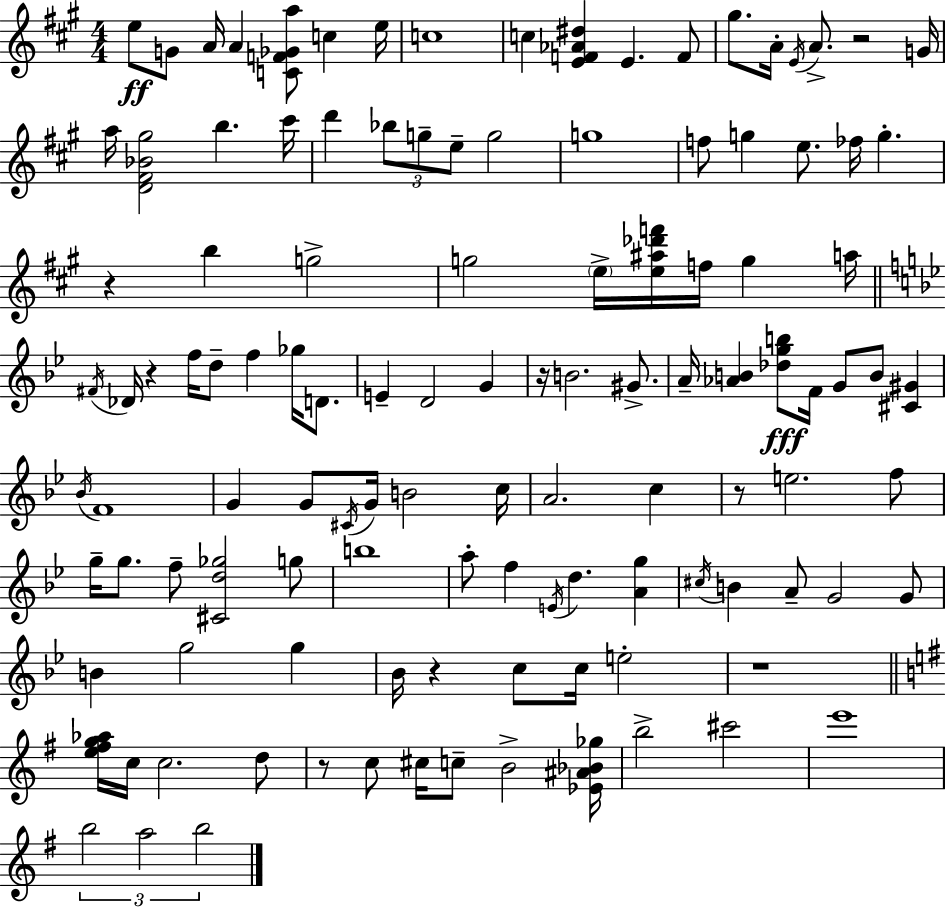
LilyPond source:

{
  \clef treble
  \numericTimeSignature
  \time 4/4
  \key a \major
  e''8\ff g'8 a'16 a'4 <c' f' ges' a''>8 c''4 e''16 | c''1 | c''4 <e' f' aes' dis''>4 e'4. f'8 | gis''8. a'16-. \acciaccatura { e'16 } a'8.-> r2 g'16 | \break a''16 <d' fis' bes' gis''>2 b''4. cis'''16 | d'''4 \tuplet 3/2 { bes''8 g''8-- e''8-- } g''2 | g''1 | f''8 g''4 e''8. fes''16 g''4.-. | \break r4 b''4 g''2-> | g''2 \parenthesize e''16-> <e'' ais'' des''' f'''>16 f''16 g''4 a''16 | \bar "||" \break \key g \minor \acciaccatura { fis'16 } des'16 r4 f''16 d''8-- f''4 ges''16 d'8. | e'4-- d'2 g'4 | r16 b'2. gis'8.-> | a'16-- <aes' b'>4 <des'' g'' b''>8\fff f'16 g'8 b'8 <cis' gis'>4 | \break \acciaccatura { bes'16 } f'1 | g'4 g'8 \acciaccatura { cis'16 } g'16 b'2 c''16 | a'2. c''4 | r8 e''2. f''8 | \break g''16-- g''8. f''8-- <cis' d'' ges''>2 g''8 | b''1 | a''8-. f''4 \acciaccatura { e'16 } d''4. <a' g''>4 | \acciaccatura { cis''16 } b'4 a'8-- g'2 g'8 | \break b'4 g''2 g''4 | bes'16 r4 c''8 c''16 e''2-. | r1 | \bar "||" \break \key g \major <e'' fis'' g'' aes''>16 c''16 c''2. d''8 | r8 c''8 cis''16 c''8-- b'2-> <ees' ais' bes' ges''>16 | b''2-> cis'''2 | e'''1 | \break \tuplet 3/2 { b''2 a''2 b''2 } | \bar "|."
}